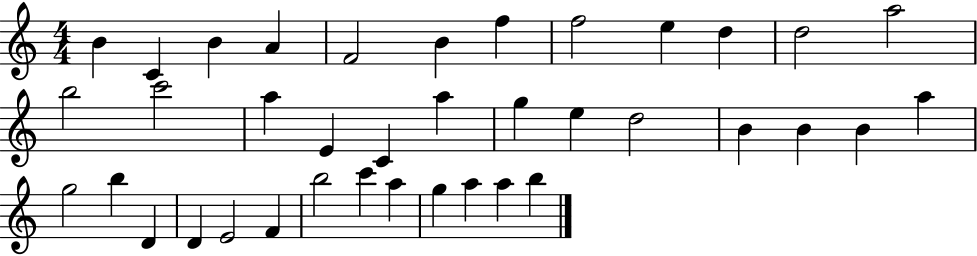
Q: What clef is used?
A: treble